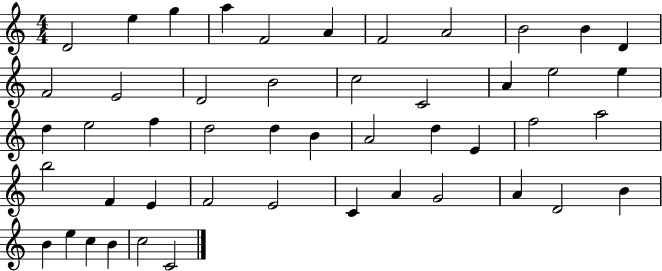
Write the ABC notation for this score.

X:1
T:
M:4/4
L:1/8
K:C
D4 e2 g2 | a2 F4 A2 | F4 A4 | B4 B2 D2 |
F4 E4 | D4 B4 | c4 C4 | A2 e4 e2 |
d2 e4 f2 | d4 d2 B2 | A4 d2 E2 | f4 a4 |
b4 F2 E2 | F4 E4 | C2 A2 G4 | A2 D4 B2 |
B2 e2 c2 B2 | c4 C4 |]